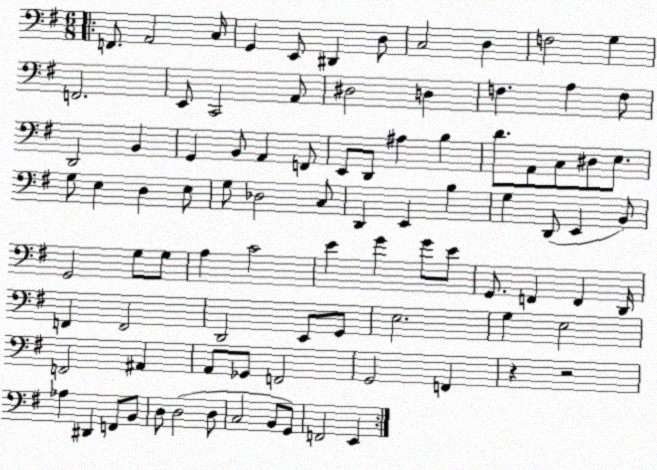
X:1
T:
M:6/8
L:1/8
K:G clef=bass
|: =F,,3/2 A,,4 C,/2 | G,,2 E,, ^D,,2 =D, | C,4 D,2 | =F,4 G,2 |
=F,,6 | E,, C,,4 A,, | ^D,4 =D,2 | =F,3 A,2 =F, |
D,,4 B,,2 | G,,2 B,, A,,2 =F,, | E,, D,, ^A,2 B,2 | D3/2 A,, C, ^D, E,3/2 |
G, E,2 D,2 E, | G, _D,4 C, | D,,2 E,,2 B,2 | G,2 (D,, E,,2 B,,) |
G,,4 G, G, | A,2 C4 | E2 G2 G E | G,,3/2 =F,,2 =F,,2 D,,/2 |
=F,,2 =F,,4 | D,,4 E,, G,, | E,6 | G,2 E,4 |
=F,,4 ^A,,2 | A,, _G,, =F,,4 | G,,4 =F,,2 | z2 z4 |
_A,2 ^D,,2 =F,, B,, | D, (D,4 D, | C,4 B,, G,,) | =F,,4 E,,2 :|